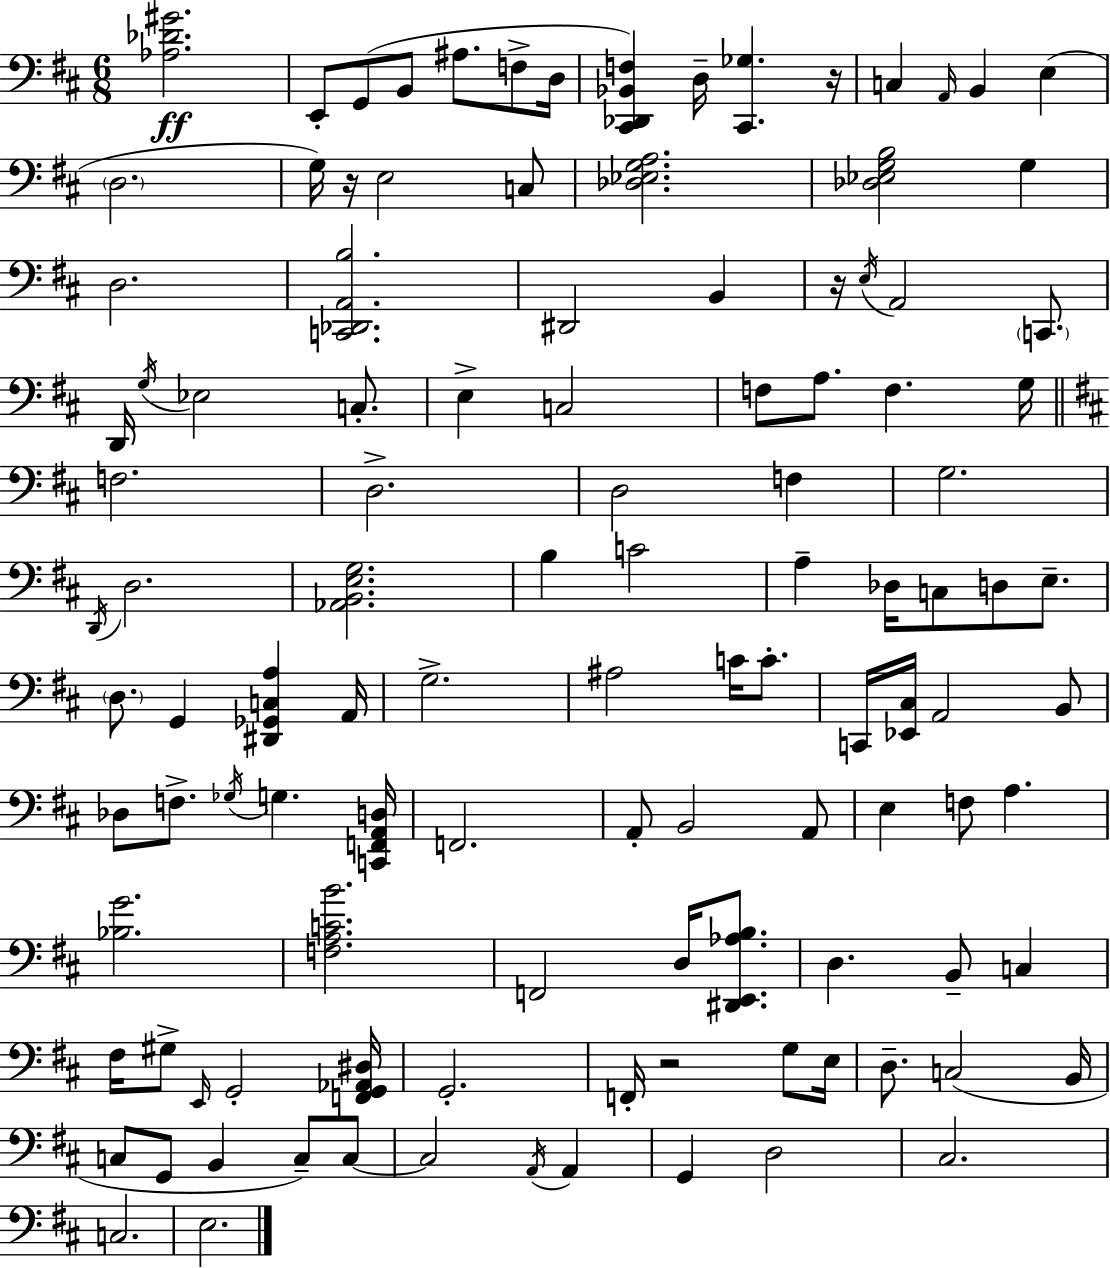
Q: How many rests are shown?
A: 4